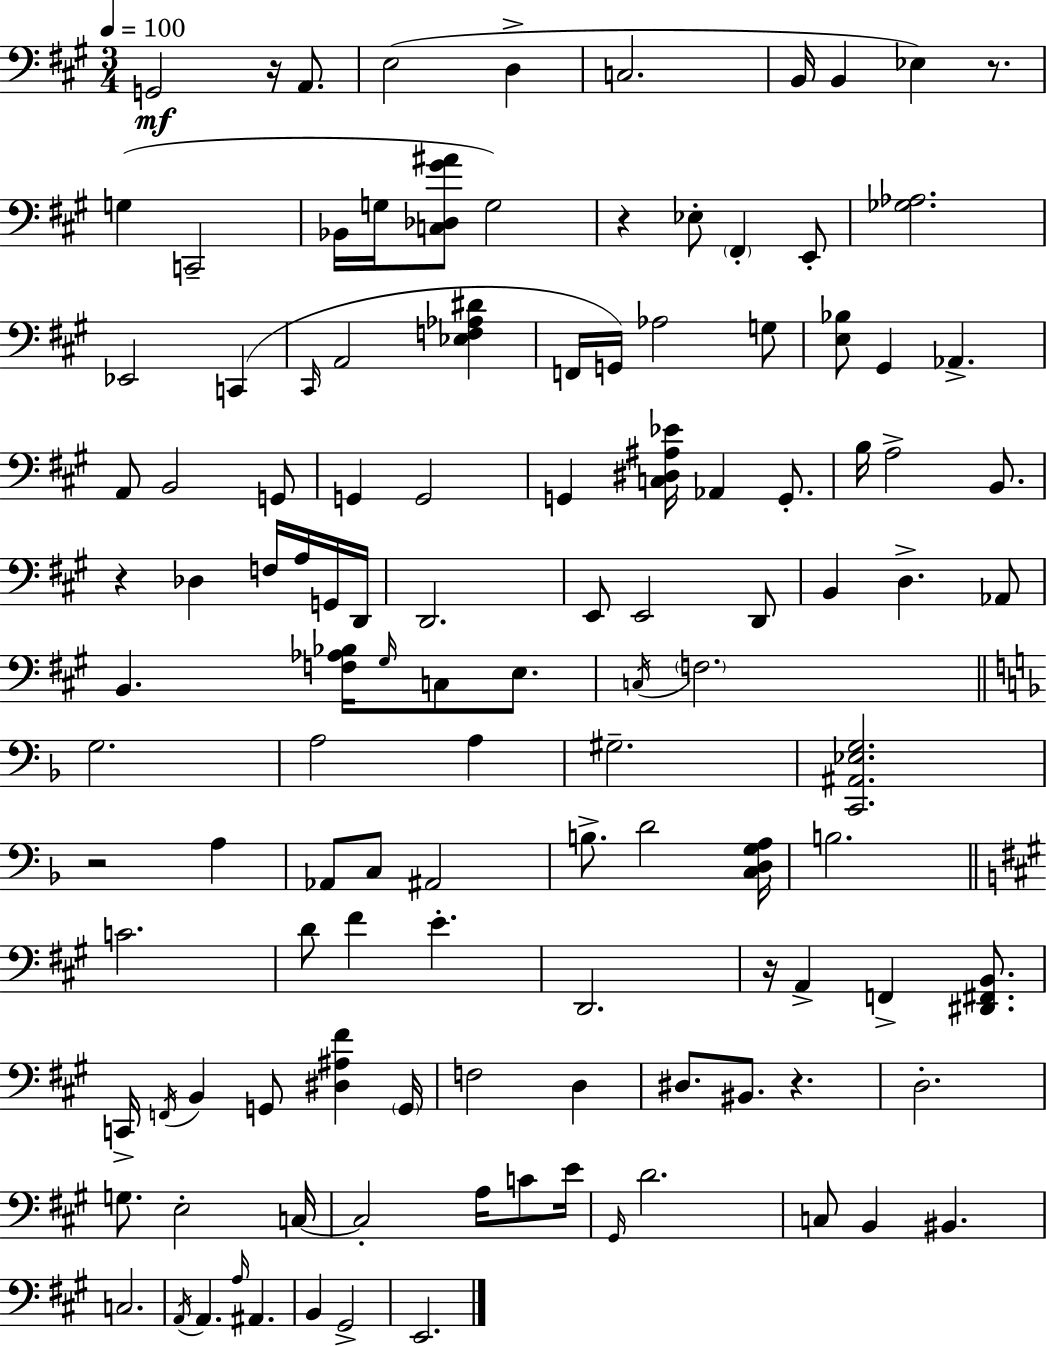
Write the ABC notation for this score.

X:1
T:
M:3/4
L:1/8
Q:1/4=100
K:A clef=bass
!mf!=G,,4 z/2 A,,3/2 | (E,4 !accent!D,2 | =C,6 | B,,/2 B,,2 _E,2) z3/2 |
(=G,2 !tenuto!=C,,4 | _B,,/2 =G,/2 [=C,_D,^G^A] =G,4) | z2 ._E, .F,,2 .=E,, | [_G,_A,]6 |
_E,,4 (=C,,2 | {C,,/2} A,,4 [_E,=F,_A,^D]2 | =F,,/2 =G,,/2) _A,4 =G, | [E,_B,] G,,2 !accent!_A,,3 |
A,, B,,4 =G,, | =G,,2 =G,,4 | =G,,2 [=C,^D,^A,_E]/2 _A,,2 .=G,,3/2 | B,/2 !accent!A,4 B,,3/2 |
z2 _D,2 =F,/2 A,/2 =G,,/2 =D,,/2 | D,,6 | E,, E,,4 D,, | B,,2 !accent!D,3 _A,, |
B,,3 [=F,_A,_B,]/2 {G,/2} =C, E,3/2 | {/=C,/2} =F,6 ||
K:Dm clef=bass
G,6 | A,4 A,2 | !tenuto!^G,6 | [C,,^A,,_E,G,]6 |
z4 A,2 | _A,, C, ^A,,4 | !accent!=B,3/2 D4 [C,D,G,A,]/2 | =B,6 ||
K:A clef=bass
=C6 | D F2 .E3 | D,,6 | z/2 !accent!A,,2 !accent!=F,,2 [^D,,^F,,B,,]3/2 |
!accent!=C,,/2 {/=F,,/2} B,,2 =G,, [^D,^A,^F]2 =G,,/2 | =F,4 D,2 | ^D,3/2 ^B,,3/2 z3 | .D,6 |
=G,3/2 .E,4 =C,/2- | .=C,4 A,/2 =C E/2 | {G,,/2} D6 | =C, B,,2 ^B,,3 |
=C,6 | {/A,,/2} A,,3 {A,/2} ^A,,3 | B,,2 !accent!G,,4 | E,,6 |]